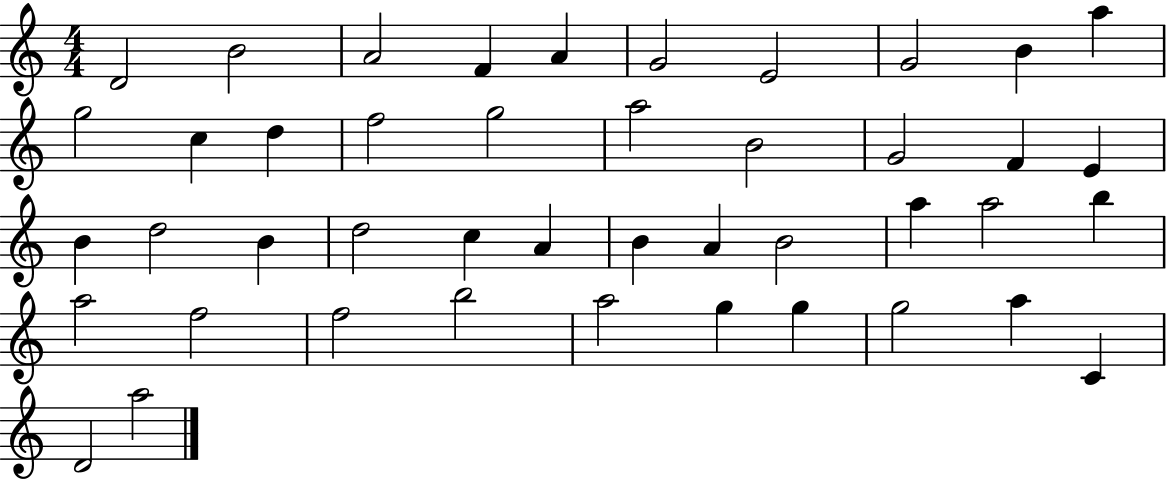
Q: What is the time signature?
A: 4/4